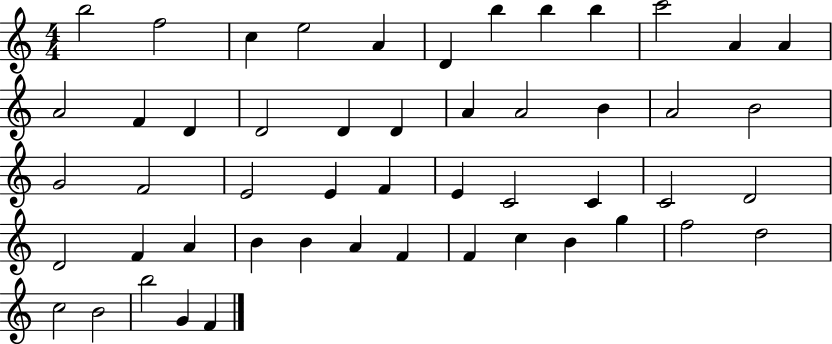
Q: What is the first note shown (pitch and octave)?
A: B5